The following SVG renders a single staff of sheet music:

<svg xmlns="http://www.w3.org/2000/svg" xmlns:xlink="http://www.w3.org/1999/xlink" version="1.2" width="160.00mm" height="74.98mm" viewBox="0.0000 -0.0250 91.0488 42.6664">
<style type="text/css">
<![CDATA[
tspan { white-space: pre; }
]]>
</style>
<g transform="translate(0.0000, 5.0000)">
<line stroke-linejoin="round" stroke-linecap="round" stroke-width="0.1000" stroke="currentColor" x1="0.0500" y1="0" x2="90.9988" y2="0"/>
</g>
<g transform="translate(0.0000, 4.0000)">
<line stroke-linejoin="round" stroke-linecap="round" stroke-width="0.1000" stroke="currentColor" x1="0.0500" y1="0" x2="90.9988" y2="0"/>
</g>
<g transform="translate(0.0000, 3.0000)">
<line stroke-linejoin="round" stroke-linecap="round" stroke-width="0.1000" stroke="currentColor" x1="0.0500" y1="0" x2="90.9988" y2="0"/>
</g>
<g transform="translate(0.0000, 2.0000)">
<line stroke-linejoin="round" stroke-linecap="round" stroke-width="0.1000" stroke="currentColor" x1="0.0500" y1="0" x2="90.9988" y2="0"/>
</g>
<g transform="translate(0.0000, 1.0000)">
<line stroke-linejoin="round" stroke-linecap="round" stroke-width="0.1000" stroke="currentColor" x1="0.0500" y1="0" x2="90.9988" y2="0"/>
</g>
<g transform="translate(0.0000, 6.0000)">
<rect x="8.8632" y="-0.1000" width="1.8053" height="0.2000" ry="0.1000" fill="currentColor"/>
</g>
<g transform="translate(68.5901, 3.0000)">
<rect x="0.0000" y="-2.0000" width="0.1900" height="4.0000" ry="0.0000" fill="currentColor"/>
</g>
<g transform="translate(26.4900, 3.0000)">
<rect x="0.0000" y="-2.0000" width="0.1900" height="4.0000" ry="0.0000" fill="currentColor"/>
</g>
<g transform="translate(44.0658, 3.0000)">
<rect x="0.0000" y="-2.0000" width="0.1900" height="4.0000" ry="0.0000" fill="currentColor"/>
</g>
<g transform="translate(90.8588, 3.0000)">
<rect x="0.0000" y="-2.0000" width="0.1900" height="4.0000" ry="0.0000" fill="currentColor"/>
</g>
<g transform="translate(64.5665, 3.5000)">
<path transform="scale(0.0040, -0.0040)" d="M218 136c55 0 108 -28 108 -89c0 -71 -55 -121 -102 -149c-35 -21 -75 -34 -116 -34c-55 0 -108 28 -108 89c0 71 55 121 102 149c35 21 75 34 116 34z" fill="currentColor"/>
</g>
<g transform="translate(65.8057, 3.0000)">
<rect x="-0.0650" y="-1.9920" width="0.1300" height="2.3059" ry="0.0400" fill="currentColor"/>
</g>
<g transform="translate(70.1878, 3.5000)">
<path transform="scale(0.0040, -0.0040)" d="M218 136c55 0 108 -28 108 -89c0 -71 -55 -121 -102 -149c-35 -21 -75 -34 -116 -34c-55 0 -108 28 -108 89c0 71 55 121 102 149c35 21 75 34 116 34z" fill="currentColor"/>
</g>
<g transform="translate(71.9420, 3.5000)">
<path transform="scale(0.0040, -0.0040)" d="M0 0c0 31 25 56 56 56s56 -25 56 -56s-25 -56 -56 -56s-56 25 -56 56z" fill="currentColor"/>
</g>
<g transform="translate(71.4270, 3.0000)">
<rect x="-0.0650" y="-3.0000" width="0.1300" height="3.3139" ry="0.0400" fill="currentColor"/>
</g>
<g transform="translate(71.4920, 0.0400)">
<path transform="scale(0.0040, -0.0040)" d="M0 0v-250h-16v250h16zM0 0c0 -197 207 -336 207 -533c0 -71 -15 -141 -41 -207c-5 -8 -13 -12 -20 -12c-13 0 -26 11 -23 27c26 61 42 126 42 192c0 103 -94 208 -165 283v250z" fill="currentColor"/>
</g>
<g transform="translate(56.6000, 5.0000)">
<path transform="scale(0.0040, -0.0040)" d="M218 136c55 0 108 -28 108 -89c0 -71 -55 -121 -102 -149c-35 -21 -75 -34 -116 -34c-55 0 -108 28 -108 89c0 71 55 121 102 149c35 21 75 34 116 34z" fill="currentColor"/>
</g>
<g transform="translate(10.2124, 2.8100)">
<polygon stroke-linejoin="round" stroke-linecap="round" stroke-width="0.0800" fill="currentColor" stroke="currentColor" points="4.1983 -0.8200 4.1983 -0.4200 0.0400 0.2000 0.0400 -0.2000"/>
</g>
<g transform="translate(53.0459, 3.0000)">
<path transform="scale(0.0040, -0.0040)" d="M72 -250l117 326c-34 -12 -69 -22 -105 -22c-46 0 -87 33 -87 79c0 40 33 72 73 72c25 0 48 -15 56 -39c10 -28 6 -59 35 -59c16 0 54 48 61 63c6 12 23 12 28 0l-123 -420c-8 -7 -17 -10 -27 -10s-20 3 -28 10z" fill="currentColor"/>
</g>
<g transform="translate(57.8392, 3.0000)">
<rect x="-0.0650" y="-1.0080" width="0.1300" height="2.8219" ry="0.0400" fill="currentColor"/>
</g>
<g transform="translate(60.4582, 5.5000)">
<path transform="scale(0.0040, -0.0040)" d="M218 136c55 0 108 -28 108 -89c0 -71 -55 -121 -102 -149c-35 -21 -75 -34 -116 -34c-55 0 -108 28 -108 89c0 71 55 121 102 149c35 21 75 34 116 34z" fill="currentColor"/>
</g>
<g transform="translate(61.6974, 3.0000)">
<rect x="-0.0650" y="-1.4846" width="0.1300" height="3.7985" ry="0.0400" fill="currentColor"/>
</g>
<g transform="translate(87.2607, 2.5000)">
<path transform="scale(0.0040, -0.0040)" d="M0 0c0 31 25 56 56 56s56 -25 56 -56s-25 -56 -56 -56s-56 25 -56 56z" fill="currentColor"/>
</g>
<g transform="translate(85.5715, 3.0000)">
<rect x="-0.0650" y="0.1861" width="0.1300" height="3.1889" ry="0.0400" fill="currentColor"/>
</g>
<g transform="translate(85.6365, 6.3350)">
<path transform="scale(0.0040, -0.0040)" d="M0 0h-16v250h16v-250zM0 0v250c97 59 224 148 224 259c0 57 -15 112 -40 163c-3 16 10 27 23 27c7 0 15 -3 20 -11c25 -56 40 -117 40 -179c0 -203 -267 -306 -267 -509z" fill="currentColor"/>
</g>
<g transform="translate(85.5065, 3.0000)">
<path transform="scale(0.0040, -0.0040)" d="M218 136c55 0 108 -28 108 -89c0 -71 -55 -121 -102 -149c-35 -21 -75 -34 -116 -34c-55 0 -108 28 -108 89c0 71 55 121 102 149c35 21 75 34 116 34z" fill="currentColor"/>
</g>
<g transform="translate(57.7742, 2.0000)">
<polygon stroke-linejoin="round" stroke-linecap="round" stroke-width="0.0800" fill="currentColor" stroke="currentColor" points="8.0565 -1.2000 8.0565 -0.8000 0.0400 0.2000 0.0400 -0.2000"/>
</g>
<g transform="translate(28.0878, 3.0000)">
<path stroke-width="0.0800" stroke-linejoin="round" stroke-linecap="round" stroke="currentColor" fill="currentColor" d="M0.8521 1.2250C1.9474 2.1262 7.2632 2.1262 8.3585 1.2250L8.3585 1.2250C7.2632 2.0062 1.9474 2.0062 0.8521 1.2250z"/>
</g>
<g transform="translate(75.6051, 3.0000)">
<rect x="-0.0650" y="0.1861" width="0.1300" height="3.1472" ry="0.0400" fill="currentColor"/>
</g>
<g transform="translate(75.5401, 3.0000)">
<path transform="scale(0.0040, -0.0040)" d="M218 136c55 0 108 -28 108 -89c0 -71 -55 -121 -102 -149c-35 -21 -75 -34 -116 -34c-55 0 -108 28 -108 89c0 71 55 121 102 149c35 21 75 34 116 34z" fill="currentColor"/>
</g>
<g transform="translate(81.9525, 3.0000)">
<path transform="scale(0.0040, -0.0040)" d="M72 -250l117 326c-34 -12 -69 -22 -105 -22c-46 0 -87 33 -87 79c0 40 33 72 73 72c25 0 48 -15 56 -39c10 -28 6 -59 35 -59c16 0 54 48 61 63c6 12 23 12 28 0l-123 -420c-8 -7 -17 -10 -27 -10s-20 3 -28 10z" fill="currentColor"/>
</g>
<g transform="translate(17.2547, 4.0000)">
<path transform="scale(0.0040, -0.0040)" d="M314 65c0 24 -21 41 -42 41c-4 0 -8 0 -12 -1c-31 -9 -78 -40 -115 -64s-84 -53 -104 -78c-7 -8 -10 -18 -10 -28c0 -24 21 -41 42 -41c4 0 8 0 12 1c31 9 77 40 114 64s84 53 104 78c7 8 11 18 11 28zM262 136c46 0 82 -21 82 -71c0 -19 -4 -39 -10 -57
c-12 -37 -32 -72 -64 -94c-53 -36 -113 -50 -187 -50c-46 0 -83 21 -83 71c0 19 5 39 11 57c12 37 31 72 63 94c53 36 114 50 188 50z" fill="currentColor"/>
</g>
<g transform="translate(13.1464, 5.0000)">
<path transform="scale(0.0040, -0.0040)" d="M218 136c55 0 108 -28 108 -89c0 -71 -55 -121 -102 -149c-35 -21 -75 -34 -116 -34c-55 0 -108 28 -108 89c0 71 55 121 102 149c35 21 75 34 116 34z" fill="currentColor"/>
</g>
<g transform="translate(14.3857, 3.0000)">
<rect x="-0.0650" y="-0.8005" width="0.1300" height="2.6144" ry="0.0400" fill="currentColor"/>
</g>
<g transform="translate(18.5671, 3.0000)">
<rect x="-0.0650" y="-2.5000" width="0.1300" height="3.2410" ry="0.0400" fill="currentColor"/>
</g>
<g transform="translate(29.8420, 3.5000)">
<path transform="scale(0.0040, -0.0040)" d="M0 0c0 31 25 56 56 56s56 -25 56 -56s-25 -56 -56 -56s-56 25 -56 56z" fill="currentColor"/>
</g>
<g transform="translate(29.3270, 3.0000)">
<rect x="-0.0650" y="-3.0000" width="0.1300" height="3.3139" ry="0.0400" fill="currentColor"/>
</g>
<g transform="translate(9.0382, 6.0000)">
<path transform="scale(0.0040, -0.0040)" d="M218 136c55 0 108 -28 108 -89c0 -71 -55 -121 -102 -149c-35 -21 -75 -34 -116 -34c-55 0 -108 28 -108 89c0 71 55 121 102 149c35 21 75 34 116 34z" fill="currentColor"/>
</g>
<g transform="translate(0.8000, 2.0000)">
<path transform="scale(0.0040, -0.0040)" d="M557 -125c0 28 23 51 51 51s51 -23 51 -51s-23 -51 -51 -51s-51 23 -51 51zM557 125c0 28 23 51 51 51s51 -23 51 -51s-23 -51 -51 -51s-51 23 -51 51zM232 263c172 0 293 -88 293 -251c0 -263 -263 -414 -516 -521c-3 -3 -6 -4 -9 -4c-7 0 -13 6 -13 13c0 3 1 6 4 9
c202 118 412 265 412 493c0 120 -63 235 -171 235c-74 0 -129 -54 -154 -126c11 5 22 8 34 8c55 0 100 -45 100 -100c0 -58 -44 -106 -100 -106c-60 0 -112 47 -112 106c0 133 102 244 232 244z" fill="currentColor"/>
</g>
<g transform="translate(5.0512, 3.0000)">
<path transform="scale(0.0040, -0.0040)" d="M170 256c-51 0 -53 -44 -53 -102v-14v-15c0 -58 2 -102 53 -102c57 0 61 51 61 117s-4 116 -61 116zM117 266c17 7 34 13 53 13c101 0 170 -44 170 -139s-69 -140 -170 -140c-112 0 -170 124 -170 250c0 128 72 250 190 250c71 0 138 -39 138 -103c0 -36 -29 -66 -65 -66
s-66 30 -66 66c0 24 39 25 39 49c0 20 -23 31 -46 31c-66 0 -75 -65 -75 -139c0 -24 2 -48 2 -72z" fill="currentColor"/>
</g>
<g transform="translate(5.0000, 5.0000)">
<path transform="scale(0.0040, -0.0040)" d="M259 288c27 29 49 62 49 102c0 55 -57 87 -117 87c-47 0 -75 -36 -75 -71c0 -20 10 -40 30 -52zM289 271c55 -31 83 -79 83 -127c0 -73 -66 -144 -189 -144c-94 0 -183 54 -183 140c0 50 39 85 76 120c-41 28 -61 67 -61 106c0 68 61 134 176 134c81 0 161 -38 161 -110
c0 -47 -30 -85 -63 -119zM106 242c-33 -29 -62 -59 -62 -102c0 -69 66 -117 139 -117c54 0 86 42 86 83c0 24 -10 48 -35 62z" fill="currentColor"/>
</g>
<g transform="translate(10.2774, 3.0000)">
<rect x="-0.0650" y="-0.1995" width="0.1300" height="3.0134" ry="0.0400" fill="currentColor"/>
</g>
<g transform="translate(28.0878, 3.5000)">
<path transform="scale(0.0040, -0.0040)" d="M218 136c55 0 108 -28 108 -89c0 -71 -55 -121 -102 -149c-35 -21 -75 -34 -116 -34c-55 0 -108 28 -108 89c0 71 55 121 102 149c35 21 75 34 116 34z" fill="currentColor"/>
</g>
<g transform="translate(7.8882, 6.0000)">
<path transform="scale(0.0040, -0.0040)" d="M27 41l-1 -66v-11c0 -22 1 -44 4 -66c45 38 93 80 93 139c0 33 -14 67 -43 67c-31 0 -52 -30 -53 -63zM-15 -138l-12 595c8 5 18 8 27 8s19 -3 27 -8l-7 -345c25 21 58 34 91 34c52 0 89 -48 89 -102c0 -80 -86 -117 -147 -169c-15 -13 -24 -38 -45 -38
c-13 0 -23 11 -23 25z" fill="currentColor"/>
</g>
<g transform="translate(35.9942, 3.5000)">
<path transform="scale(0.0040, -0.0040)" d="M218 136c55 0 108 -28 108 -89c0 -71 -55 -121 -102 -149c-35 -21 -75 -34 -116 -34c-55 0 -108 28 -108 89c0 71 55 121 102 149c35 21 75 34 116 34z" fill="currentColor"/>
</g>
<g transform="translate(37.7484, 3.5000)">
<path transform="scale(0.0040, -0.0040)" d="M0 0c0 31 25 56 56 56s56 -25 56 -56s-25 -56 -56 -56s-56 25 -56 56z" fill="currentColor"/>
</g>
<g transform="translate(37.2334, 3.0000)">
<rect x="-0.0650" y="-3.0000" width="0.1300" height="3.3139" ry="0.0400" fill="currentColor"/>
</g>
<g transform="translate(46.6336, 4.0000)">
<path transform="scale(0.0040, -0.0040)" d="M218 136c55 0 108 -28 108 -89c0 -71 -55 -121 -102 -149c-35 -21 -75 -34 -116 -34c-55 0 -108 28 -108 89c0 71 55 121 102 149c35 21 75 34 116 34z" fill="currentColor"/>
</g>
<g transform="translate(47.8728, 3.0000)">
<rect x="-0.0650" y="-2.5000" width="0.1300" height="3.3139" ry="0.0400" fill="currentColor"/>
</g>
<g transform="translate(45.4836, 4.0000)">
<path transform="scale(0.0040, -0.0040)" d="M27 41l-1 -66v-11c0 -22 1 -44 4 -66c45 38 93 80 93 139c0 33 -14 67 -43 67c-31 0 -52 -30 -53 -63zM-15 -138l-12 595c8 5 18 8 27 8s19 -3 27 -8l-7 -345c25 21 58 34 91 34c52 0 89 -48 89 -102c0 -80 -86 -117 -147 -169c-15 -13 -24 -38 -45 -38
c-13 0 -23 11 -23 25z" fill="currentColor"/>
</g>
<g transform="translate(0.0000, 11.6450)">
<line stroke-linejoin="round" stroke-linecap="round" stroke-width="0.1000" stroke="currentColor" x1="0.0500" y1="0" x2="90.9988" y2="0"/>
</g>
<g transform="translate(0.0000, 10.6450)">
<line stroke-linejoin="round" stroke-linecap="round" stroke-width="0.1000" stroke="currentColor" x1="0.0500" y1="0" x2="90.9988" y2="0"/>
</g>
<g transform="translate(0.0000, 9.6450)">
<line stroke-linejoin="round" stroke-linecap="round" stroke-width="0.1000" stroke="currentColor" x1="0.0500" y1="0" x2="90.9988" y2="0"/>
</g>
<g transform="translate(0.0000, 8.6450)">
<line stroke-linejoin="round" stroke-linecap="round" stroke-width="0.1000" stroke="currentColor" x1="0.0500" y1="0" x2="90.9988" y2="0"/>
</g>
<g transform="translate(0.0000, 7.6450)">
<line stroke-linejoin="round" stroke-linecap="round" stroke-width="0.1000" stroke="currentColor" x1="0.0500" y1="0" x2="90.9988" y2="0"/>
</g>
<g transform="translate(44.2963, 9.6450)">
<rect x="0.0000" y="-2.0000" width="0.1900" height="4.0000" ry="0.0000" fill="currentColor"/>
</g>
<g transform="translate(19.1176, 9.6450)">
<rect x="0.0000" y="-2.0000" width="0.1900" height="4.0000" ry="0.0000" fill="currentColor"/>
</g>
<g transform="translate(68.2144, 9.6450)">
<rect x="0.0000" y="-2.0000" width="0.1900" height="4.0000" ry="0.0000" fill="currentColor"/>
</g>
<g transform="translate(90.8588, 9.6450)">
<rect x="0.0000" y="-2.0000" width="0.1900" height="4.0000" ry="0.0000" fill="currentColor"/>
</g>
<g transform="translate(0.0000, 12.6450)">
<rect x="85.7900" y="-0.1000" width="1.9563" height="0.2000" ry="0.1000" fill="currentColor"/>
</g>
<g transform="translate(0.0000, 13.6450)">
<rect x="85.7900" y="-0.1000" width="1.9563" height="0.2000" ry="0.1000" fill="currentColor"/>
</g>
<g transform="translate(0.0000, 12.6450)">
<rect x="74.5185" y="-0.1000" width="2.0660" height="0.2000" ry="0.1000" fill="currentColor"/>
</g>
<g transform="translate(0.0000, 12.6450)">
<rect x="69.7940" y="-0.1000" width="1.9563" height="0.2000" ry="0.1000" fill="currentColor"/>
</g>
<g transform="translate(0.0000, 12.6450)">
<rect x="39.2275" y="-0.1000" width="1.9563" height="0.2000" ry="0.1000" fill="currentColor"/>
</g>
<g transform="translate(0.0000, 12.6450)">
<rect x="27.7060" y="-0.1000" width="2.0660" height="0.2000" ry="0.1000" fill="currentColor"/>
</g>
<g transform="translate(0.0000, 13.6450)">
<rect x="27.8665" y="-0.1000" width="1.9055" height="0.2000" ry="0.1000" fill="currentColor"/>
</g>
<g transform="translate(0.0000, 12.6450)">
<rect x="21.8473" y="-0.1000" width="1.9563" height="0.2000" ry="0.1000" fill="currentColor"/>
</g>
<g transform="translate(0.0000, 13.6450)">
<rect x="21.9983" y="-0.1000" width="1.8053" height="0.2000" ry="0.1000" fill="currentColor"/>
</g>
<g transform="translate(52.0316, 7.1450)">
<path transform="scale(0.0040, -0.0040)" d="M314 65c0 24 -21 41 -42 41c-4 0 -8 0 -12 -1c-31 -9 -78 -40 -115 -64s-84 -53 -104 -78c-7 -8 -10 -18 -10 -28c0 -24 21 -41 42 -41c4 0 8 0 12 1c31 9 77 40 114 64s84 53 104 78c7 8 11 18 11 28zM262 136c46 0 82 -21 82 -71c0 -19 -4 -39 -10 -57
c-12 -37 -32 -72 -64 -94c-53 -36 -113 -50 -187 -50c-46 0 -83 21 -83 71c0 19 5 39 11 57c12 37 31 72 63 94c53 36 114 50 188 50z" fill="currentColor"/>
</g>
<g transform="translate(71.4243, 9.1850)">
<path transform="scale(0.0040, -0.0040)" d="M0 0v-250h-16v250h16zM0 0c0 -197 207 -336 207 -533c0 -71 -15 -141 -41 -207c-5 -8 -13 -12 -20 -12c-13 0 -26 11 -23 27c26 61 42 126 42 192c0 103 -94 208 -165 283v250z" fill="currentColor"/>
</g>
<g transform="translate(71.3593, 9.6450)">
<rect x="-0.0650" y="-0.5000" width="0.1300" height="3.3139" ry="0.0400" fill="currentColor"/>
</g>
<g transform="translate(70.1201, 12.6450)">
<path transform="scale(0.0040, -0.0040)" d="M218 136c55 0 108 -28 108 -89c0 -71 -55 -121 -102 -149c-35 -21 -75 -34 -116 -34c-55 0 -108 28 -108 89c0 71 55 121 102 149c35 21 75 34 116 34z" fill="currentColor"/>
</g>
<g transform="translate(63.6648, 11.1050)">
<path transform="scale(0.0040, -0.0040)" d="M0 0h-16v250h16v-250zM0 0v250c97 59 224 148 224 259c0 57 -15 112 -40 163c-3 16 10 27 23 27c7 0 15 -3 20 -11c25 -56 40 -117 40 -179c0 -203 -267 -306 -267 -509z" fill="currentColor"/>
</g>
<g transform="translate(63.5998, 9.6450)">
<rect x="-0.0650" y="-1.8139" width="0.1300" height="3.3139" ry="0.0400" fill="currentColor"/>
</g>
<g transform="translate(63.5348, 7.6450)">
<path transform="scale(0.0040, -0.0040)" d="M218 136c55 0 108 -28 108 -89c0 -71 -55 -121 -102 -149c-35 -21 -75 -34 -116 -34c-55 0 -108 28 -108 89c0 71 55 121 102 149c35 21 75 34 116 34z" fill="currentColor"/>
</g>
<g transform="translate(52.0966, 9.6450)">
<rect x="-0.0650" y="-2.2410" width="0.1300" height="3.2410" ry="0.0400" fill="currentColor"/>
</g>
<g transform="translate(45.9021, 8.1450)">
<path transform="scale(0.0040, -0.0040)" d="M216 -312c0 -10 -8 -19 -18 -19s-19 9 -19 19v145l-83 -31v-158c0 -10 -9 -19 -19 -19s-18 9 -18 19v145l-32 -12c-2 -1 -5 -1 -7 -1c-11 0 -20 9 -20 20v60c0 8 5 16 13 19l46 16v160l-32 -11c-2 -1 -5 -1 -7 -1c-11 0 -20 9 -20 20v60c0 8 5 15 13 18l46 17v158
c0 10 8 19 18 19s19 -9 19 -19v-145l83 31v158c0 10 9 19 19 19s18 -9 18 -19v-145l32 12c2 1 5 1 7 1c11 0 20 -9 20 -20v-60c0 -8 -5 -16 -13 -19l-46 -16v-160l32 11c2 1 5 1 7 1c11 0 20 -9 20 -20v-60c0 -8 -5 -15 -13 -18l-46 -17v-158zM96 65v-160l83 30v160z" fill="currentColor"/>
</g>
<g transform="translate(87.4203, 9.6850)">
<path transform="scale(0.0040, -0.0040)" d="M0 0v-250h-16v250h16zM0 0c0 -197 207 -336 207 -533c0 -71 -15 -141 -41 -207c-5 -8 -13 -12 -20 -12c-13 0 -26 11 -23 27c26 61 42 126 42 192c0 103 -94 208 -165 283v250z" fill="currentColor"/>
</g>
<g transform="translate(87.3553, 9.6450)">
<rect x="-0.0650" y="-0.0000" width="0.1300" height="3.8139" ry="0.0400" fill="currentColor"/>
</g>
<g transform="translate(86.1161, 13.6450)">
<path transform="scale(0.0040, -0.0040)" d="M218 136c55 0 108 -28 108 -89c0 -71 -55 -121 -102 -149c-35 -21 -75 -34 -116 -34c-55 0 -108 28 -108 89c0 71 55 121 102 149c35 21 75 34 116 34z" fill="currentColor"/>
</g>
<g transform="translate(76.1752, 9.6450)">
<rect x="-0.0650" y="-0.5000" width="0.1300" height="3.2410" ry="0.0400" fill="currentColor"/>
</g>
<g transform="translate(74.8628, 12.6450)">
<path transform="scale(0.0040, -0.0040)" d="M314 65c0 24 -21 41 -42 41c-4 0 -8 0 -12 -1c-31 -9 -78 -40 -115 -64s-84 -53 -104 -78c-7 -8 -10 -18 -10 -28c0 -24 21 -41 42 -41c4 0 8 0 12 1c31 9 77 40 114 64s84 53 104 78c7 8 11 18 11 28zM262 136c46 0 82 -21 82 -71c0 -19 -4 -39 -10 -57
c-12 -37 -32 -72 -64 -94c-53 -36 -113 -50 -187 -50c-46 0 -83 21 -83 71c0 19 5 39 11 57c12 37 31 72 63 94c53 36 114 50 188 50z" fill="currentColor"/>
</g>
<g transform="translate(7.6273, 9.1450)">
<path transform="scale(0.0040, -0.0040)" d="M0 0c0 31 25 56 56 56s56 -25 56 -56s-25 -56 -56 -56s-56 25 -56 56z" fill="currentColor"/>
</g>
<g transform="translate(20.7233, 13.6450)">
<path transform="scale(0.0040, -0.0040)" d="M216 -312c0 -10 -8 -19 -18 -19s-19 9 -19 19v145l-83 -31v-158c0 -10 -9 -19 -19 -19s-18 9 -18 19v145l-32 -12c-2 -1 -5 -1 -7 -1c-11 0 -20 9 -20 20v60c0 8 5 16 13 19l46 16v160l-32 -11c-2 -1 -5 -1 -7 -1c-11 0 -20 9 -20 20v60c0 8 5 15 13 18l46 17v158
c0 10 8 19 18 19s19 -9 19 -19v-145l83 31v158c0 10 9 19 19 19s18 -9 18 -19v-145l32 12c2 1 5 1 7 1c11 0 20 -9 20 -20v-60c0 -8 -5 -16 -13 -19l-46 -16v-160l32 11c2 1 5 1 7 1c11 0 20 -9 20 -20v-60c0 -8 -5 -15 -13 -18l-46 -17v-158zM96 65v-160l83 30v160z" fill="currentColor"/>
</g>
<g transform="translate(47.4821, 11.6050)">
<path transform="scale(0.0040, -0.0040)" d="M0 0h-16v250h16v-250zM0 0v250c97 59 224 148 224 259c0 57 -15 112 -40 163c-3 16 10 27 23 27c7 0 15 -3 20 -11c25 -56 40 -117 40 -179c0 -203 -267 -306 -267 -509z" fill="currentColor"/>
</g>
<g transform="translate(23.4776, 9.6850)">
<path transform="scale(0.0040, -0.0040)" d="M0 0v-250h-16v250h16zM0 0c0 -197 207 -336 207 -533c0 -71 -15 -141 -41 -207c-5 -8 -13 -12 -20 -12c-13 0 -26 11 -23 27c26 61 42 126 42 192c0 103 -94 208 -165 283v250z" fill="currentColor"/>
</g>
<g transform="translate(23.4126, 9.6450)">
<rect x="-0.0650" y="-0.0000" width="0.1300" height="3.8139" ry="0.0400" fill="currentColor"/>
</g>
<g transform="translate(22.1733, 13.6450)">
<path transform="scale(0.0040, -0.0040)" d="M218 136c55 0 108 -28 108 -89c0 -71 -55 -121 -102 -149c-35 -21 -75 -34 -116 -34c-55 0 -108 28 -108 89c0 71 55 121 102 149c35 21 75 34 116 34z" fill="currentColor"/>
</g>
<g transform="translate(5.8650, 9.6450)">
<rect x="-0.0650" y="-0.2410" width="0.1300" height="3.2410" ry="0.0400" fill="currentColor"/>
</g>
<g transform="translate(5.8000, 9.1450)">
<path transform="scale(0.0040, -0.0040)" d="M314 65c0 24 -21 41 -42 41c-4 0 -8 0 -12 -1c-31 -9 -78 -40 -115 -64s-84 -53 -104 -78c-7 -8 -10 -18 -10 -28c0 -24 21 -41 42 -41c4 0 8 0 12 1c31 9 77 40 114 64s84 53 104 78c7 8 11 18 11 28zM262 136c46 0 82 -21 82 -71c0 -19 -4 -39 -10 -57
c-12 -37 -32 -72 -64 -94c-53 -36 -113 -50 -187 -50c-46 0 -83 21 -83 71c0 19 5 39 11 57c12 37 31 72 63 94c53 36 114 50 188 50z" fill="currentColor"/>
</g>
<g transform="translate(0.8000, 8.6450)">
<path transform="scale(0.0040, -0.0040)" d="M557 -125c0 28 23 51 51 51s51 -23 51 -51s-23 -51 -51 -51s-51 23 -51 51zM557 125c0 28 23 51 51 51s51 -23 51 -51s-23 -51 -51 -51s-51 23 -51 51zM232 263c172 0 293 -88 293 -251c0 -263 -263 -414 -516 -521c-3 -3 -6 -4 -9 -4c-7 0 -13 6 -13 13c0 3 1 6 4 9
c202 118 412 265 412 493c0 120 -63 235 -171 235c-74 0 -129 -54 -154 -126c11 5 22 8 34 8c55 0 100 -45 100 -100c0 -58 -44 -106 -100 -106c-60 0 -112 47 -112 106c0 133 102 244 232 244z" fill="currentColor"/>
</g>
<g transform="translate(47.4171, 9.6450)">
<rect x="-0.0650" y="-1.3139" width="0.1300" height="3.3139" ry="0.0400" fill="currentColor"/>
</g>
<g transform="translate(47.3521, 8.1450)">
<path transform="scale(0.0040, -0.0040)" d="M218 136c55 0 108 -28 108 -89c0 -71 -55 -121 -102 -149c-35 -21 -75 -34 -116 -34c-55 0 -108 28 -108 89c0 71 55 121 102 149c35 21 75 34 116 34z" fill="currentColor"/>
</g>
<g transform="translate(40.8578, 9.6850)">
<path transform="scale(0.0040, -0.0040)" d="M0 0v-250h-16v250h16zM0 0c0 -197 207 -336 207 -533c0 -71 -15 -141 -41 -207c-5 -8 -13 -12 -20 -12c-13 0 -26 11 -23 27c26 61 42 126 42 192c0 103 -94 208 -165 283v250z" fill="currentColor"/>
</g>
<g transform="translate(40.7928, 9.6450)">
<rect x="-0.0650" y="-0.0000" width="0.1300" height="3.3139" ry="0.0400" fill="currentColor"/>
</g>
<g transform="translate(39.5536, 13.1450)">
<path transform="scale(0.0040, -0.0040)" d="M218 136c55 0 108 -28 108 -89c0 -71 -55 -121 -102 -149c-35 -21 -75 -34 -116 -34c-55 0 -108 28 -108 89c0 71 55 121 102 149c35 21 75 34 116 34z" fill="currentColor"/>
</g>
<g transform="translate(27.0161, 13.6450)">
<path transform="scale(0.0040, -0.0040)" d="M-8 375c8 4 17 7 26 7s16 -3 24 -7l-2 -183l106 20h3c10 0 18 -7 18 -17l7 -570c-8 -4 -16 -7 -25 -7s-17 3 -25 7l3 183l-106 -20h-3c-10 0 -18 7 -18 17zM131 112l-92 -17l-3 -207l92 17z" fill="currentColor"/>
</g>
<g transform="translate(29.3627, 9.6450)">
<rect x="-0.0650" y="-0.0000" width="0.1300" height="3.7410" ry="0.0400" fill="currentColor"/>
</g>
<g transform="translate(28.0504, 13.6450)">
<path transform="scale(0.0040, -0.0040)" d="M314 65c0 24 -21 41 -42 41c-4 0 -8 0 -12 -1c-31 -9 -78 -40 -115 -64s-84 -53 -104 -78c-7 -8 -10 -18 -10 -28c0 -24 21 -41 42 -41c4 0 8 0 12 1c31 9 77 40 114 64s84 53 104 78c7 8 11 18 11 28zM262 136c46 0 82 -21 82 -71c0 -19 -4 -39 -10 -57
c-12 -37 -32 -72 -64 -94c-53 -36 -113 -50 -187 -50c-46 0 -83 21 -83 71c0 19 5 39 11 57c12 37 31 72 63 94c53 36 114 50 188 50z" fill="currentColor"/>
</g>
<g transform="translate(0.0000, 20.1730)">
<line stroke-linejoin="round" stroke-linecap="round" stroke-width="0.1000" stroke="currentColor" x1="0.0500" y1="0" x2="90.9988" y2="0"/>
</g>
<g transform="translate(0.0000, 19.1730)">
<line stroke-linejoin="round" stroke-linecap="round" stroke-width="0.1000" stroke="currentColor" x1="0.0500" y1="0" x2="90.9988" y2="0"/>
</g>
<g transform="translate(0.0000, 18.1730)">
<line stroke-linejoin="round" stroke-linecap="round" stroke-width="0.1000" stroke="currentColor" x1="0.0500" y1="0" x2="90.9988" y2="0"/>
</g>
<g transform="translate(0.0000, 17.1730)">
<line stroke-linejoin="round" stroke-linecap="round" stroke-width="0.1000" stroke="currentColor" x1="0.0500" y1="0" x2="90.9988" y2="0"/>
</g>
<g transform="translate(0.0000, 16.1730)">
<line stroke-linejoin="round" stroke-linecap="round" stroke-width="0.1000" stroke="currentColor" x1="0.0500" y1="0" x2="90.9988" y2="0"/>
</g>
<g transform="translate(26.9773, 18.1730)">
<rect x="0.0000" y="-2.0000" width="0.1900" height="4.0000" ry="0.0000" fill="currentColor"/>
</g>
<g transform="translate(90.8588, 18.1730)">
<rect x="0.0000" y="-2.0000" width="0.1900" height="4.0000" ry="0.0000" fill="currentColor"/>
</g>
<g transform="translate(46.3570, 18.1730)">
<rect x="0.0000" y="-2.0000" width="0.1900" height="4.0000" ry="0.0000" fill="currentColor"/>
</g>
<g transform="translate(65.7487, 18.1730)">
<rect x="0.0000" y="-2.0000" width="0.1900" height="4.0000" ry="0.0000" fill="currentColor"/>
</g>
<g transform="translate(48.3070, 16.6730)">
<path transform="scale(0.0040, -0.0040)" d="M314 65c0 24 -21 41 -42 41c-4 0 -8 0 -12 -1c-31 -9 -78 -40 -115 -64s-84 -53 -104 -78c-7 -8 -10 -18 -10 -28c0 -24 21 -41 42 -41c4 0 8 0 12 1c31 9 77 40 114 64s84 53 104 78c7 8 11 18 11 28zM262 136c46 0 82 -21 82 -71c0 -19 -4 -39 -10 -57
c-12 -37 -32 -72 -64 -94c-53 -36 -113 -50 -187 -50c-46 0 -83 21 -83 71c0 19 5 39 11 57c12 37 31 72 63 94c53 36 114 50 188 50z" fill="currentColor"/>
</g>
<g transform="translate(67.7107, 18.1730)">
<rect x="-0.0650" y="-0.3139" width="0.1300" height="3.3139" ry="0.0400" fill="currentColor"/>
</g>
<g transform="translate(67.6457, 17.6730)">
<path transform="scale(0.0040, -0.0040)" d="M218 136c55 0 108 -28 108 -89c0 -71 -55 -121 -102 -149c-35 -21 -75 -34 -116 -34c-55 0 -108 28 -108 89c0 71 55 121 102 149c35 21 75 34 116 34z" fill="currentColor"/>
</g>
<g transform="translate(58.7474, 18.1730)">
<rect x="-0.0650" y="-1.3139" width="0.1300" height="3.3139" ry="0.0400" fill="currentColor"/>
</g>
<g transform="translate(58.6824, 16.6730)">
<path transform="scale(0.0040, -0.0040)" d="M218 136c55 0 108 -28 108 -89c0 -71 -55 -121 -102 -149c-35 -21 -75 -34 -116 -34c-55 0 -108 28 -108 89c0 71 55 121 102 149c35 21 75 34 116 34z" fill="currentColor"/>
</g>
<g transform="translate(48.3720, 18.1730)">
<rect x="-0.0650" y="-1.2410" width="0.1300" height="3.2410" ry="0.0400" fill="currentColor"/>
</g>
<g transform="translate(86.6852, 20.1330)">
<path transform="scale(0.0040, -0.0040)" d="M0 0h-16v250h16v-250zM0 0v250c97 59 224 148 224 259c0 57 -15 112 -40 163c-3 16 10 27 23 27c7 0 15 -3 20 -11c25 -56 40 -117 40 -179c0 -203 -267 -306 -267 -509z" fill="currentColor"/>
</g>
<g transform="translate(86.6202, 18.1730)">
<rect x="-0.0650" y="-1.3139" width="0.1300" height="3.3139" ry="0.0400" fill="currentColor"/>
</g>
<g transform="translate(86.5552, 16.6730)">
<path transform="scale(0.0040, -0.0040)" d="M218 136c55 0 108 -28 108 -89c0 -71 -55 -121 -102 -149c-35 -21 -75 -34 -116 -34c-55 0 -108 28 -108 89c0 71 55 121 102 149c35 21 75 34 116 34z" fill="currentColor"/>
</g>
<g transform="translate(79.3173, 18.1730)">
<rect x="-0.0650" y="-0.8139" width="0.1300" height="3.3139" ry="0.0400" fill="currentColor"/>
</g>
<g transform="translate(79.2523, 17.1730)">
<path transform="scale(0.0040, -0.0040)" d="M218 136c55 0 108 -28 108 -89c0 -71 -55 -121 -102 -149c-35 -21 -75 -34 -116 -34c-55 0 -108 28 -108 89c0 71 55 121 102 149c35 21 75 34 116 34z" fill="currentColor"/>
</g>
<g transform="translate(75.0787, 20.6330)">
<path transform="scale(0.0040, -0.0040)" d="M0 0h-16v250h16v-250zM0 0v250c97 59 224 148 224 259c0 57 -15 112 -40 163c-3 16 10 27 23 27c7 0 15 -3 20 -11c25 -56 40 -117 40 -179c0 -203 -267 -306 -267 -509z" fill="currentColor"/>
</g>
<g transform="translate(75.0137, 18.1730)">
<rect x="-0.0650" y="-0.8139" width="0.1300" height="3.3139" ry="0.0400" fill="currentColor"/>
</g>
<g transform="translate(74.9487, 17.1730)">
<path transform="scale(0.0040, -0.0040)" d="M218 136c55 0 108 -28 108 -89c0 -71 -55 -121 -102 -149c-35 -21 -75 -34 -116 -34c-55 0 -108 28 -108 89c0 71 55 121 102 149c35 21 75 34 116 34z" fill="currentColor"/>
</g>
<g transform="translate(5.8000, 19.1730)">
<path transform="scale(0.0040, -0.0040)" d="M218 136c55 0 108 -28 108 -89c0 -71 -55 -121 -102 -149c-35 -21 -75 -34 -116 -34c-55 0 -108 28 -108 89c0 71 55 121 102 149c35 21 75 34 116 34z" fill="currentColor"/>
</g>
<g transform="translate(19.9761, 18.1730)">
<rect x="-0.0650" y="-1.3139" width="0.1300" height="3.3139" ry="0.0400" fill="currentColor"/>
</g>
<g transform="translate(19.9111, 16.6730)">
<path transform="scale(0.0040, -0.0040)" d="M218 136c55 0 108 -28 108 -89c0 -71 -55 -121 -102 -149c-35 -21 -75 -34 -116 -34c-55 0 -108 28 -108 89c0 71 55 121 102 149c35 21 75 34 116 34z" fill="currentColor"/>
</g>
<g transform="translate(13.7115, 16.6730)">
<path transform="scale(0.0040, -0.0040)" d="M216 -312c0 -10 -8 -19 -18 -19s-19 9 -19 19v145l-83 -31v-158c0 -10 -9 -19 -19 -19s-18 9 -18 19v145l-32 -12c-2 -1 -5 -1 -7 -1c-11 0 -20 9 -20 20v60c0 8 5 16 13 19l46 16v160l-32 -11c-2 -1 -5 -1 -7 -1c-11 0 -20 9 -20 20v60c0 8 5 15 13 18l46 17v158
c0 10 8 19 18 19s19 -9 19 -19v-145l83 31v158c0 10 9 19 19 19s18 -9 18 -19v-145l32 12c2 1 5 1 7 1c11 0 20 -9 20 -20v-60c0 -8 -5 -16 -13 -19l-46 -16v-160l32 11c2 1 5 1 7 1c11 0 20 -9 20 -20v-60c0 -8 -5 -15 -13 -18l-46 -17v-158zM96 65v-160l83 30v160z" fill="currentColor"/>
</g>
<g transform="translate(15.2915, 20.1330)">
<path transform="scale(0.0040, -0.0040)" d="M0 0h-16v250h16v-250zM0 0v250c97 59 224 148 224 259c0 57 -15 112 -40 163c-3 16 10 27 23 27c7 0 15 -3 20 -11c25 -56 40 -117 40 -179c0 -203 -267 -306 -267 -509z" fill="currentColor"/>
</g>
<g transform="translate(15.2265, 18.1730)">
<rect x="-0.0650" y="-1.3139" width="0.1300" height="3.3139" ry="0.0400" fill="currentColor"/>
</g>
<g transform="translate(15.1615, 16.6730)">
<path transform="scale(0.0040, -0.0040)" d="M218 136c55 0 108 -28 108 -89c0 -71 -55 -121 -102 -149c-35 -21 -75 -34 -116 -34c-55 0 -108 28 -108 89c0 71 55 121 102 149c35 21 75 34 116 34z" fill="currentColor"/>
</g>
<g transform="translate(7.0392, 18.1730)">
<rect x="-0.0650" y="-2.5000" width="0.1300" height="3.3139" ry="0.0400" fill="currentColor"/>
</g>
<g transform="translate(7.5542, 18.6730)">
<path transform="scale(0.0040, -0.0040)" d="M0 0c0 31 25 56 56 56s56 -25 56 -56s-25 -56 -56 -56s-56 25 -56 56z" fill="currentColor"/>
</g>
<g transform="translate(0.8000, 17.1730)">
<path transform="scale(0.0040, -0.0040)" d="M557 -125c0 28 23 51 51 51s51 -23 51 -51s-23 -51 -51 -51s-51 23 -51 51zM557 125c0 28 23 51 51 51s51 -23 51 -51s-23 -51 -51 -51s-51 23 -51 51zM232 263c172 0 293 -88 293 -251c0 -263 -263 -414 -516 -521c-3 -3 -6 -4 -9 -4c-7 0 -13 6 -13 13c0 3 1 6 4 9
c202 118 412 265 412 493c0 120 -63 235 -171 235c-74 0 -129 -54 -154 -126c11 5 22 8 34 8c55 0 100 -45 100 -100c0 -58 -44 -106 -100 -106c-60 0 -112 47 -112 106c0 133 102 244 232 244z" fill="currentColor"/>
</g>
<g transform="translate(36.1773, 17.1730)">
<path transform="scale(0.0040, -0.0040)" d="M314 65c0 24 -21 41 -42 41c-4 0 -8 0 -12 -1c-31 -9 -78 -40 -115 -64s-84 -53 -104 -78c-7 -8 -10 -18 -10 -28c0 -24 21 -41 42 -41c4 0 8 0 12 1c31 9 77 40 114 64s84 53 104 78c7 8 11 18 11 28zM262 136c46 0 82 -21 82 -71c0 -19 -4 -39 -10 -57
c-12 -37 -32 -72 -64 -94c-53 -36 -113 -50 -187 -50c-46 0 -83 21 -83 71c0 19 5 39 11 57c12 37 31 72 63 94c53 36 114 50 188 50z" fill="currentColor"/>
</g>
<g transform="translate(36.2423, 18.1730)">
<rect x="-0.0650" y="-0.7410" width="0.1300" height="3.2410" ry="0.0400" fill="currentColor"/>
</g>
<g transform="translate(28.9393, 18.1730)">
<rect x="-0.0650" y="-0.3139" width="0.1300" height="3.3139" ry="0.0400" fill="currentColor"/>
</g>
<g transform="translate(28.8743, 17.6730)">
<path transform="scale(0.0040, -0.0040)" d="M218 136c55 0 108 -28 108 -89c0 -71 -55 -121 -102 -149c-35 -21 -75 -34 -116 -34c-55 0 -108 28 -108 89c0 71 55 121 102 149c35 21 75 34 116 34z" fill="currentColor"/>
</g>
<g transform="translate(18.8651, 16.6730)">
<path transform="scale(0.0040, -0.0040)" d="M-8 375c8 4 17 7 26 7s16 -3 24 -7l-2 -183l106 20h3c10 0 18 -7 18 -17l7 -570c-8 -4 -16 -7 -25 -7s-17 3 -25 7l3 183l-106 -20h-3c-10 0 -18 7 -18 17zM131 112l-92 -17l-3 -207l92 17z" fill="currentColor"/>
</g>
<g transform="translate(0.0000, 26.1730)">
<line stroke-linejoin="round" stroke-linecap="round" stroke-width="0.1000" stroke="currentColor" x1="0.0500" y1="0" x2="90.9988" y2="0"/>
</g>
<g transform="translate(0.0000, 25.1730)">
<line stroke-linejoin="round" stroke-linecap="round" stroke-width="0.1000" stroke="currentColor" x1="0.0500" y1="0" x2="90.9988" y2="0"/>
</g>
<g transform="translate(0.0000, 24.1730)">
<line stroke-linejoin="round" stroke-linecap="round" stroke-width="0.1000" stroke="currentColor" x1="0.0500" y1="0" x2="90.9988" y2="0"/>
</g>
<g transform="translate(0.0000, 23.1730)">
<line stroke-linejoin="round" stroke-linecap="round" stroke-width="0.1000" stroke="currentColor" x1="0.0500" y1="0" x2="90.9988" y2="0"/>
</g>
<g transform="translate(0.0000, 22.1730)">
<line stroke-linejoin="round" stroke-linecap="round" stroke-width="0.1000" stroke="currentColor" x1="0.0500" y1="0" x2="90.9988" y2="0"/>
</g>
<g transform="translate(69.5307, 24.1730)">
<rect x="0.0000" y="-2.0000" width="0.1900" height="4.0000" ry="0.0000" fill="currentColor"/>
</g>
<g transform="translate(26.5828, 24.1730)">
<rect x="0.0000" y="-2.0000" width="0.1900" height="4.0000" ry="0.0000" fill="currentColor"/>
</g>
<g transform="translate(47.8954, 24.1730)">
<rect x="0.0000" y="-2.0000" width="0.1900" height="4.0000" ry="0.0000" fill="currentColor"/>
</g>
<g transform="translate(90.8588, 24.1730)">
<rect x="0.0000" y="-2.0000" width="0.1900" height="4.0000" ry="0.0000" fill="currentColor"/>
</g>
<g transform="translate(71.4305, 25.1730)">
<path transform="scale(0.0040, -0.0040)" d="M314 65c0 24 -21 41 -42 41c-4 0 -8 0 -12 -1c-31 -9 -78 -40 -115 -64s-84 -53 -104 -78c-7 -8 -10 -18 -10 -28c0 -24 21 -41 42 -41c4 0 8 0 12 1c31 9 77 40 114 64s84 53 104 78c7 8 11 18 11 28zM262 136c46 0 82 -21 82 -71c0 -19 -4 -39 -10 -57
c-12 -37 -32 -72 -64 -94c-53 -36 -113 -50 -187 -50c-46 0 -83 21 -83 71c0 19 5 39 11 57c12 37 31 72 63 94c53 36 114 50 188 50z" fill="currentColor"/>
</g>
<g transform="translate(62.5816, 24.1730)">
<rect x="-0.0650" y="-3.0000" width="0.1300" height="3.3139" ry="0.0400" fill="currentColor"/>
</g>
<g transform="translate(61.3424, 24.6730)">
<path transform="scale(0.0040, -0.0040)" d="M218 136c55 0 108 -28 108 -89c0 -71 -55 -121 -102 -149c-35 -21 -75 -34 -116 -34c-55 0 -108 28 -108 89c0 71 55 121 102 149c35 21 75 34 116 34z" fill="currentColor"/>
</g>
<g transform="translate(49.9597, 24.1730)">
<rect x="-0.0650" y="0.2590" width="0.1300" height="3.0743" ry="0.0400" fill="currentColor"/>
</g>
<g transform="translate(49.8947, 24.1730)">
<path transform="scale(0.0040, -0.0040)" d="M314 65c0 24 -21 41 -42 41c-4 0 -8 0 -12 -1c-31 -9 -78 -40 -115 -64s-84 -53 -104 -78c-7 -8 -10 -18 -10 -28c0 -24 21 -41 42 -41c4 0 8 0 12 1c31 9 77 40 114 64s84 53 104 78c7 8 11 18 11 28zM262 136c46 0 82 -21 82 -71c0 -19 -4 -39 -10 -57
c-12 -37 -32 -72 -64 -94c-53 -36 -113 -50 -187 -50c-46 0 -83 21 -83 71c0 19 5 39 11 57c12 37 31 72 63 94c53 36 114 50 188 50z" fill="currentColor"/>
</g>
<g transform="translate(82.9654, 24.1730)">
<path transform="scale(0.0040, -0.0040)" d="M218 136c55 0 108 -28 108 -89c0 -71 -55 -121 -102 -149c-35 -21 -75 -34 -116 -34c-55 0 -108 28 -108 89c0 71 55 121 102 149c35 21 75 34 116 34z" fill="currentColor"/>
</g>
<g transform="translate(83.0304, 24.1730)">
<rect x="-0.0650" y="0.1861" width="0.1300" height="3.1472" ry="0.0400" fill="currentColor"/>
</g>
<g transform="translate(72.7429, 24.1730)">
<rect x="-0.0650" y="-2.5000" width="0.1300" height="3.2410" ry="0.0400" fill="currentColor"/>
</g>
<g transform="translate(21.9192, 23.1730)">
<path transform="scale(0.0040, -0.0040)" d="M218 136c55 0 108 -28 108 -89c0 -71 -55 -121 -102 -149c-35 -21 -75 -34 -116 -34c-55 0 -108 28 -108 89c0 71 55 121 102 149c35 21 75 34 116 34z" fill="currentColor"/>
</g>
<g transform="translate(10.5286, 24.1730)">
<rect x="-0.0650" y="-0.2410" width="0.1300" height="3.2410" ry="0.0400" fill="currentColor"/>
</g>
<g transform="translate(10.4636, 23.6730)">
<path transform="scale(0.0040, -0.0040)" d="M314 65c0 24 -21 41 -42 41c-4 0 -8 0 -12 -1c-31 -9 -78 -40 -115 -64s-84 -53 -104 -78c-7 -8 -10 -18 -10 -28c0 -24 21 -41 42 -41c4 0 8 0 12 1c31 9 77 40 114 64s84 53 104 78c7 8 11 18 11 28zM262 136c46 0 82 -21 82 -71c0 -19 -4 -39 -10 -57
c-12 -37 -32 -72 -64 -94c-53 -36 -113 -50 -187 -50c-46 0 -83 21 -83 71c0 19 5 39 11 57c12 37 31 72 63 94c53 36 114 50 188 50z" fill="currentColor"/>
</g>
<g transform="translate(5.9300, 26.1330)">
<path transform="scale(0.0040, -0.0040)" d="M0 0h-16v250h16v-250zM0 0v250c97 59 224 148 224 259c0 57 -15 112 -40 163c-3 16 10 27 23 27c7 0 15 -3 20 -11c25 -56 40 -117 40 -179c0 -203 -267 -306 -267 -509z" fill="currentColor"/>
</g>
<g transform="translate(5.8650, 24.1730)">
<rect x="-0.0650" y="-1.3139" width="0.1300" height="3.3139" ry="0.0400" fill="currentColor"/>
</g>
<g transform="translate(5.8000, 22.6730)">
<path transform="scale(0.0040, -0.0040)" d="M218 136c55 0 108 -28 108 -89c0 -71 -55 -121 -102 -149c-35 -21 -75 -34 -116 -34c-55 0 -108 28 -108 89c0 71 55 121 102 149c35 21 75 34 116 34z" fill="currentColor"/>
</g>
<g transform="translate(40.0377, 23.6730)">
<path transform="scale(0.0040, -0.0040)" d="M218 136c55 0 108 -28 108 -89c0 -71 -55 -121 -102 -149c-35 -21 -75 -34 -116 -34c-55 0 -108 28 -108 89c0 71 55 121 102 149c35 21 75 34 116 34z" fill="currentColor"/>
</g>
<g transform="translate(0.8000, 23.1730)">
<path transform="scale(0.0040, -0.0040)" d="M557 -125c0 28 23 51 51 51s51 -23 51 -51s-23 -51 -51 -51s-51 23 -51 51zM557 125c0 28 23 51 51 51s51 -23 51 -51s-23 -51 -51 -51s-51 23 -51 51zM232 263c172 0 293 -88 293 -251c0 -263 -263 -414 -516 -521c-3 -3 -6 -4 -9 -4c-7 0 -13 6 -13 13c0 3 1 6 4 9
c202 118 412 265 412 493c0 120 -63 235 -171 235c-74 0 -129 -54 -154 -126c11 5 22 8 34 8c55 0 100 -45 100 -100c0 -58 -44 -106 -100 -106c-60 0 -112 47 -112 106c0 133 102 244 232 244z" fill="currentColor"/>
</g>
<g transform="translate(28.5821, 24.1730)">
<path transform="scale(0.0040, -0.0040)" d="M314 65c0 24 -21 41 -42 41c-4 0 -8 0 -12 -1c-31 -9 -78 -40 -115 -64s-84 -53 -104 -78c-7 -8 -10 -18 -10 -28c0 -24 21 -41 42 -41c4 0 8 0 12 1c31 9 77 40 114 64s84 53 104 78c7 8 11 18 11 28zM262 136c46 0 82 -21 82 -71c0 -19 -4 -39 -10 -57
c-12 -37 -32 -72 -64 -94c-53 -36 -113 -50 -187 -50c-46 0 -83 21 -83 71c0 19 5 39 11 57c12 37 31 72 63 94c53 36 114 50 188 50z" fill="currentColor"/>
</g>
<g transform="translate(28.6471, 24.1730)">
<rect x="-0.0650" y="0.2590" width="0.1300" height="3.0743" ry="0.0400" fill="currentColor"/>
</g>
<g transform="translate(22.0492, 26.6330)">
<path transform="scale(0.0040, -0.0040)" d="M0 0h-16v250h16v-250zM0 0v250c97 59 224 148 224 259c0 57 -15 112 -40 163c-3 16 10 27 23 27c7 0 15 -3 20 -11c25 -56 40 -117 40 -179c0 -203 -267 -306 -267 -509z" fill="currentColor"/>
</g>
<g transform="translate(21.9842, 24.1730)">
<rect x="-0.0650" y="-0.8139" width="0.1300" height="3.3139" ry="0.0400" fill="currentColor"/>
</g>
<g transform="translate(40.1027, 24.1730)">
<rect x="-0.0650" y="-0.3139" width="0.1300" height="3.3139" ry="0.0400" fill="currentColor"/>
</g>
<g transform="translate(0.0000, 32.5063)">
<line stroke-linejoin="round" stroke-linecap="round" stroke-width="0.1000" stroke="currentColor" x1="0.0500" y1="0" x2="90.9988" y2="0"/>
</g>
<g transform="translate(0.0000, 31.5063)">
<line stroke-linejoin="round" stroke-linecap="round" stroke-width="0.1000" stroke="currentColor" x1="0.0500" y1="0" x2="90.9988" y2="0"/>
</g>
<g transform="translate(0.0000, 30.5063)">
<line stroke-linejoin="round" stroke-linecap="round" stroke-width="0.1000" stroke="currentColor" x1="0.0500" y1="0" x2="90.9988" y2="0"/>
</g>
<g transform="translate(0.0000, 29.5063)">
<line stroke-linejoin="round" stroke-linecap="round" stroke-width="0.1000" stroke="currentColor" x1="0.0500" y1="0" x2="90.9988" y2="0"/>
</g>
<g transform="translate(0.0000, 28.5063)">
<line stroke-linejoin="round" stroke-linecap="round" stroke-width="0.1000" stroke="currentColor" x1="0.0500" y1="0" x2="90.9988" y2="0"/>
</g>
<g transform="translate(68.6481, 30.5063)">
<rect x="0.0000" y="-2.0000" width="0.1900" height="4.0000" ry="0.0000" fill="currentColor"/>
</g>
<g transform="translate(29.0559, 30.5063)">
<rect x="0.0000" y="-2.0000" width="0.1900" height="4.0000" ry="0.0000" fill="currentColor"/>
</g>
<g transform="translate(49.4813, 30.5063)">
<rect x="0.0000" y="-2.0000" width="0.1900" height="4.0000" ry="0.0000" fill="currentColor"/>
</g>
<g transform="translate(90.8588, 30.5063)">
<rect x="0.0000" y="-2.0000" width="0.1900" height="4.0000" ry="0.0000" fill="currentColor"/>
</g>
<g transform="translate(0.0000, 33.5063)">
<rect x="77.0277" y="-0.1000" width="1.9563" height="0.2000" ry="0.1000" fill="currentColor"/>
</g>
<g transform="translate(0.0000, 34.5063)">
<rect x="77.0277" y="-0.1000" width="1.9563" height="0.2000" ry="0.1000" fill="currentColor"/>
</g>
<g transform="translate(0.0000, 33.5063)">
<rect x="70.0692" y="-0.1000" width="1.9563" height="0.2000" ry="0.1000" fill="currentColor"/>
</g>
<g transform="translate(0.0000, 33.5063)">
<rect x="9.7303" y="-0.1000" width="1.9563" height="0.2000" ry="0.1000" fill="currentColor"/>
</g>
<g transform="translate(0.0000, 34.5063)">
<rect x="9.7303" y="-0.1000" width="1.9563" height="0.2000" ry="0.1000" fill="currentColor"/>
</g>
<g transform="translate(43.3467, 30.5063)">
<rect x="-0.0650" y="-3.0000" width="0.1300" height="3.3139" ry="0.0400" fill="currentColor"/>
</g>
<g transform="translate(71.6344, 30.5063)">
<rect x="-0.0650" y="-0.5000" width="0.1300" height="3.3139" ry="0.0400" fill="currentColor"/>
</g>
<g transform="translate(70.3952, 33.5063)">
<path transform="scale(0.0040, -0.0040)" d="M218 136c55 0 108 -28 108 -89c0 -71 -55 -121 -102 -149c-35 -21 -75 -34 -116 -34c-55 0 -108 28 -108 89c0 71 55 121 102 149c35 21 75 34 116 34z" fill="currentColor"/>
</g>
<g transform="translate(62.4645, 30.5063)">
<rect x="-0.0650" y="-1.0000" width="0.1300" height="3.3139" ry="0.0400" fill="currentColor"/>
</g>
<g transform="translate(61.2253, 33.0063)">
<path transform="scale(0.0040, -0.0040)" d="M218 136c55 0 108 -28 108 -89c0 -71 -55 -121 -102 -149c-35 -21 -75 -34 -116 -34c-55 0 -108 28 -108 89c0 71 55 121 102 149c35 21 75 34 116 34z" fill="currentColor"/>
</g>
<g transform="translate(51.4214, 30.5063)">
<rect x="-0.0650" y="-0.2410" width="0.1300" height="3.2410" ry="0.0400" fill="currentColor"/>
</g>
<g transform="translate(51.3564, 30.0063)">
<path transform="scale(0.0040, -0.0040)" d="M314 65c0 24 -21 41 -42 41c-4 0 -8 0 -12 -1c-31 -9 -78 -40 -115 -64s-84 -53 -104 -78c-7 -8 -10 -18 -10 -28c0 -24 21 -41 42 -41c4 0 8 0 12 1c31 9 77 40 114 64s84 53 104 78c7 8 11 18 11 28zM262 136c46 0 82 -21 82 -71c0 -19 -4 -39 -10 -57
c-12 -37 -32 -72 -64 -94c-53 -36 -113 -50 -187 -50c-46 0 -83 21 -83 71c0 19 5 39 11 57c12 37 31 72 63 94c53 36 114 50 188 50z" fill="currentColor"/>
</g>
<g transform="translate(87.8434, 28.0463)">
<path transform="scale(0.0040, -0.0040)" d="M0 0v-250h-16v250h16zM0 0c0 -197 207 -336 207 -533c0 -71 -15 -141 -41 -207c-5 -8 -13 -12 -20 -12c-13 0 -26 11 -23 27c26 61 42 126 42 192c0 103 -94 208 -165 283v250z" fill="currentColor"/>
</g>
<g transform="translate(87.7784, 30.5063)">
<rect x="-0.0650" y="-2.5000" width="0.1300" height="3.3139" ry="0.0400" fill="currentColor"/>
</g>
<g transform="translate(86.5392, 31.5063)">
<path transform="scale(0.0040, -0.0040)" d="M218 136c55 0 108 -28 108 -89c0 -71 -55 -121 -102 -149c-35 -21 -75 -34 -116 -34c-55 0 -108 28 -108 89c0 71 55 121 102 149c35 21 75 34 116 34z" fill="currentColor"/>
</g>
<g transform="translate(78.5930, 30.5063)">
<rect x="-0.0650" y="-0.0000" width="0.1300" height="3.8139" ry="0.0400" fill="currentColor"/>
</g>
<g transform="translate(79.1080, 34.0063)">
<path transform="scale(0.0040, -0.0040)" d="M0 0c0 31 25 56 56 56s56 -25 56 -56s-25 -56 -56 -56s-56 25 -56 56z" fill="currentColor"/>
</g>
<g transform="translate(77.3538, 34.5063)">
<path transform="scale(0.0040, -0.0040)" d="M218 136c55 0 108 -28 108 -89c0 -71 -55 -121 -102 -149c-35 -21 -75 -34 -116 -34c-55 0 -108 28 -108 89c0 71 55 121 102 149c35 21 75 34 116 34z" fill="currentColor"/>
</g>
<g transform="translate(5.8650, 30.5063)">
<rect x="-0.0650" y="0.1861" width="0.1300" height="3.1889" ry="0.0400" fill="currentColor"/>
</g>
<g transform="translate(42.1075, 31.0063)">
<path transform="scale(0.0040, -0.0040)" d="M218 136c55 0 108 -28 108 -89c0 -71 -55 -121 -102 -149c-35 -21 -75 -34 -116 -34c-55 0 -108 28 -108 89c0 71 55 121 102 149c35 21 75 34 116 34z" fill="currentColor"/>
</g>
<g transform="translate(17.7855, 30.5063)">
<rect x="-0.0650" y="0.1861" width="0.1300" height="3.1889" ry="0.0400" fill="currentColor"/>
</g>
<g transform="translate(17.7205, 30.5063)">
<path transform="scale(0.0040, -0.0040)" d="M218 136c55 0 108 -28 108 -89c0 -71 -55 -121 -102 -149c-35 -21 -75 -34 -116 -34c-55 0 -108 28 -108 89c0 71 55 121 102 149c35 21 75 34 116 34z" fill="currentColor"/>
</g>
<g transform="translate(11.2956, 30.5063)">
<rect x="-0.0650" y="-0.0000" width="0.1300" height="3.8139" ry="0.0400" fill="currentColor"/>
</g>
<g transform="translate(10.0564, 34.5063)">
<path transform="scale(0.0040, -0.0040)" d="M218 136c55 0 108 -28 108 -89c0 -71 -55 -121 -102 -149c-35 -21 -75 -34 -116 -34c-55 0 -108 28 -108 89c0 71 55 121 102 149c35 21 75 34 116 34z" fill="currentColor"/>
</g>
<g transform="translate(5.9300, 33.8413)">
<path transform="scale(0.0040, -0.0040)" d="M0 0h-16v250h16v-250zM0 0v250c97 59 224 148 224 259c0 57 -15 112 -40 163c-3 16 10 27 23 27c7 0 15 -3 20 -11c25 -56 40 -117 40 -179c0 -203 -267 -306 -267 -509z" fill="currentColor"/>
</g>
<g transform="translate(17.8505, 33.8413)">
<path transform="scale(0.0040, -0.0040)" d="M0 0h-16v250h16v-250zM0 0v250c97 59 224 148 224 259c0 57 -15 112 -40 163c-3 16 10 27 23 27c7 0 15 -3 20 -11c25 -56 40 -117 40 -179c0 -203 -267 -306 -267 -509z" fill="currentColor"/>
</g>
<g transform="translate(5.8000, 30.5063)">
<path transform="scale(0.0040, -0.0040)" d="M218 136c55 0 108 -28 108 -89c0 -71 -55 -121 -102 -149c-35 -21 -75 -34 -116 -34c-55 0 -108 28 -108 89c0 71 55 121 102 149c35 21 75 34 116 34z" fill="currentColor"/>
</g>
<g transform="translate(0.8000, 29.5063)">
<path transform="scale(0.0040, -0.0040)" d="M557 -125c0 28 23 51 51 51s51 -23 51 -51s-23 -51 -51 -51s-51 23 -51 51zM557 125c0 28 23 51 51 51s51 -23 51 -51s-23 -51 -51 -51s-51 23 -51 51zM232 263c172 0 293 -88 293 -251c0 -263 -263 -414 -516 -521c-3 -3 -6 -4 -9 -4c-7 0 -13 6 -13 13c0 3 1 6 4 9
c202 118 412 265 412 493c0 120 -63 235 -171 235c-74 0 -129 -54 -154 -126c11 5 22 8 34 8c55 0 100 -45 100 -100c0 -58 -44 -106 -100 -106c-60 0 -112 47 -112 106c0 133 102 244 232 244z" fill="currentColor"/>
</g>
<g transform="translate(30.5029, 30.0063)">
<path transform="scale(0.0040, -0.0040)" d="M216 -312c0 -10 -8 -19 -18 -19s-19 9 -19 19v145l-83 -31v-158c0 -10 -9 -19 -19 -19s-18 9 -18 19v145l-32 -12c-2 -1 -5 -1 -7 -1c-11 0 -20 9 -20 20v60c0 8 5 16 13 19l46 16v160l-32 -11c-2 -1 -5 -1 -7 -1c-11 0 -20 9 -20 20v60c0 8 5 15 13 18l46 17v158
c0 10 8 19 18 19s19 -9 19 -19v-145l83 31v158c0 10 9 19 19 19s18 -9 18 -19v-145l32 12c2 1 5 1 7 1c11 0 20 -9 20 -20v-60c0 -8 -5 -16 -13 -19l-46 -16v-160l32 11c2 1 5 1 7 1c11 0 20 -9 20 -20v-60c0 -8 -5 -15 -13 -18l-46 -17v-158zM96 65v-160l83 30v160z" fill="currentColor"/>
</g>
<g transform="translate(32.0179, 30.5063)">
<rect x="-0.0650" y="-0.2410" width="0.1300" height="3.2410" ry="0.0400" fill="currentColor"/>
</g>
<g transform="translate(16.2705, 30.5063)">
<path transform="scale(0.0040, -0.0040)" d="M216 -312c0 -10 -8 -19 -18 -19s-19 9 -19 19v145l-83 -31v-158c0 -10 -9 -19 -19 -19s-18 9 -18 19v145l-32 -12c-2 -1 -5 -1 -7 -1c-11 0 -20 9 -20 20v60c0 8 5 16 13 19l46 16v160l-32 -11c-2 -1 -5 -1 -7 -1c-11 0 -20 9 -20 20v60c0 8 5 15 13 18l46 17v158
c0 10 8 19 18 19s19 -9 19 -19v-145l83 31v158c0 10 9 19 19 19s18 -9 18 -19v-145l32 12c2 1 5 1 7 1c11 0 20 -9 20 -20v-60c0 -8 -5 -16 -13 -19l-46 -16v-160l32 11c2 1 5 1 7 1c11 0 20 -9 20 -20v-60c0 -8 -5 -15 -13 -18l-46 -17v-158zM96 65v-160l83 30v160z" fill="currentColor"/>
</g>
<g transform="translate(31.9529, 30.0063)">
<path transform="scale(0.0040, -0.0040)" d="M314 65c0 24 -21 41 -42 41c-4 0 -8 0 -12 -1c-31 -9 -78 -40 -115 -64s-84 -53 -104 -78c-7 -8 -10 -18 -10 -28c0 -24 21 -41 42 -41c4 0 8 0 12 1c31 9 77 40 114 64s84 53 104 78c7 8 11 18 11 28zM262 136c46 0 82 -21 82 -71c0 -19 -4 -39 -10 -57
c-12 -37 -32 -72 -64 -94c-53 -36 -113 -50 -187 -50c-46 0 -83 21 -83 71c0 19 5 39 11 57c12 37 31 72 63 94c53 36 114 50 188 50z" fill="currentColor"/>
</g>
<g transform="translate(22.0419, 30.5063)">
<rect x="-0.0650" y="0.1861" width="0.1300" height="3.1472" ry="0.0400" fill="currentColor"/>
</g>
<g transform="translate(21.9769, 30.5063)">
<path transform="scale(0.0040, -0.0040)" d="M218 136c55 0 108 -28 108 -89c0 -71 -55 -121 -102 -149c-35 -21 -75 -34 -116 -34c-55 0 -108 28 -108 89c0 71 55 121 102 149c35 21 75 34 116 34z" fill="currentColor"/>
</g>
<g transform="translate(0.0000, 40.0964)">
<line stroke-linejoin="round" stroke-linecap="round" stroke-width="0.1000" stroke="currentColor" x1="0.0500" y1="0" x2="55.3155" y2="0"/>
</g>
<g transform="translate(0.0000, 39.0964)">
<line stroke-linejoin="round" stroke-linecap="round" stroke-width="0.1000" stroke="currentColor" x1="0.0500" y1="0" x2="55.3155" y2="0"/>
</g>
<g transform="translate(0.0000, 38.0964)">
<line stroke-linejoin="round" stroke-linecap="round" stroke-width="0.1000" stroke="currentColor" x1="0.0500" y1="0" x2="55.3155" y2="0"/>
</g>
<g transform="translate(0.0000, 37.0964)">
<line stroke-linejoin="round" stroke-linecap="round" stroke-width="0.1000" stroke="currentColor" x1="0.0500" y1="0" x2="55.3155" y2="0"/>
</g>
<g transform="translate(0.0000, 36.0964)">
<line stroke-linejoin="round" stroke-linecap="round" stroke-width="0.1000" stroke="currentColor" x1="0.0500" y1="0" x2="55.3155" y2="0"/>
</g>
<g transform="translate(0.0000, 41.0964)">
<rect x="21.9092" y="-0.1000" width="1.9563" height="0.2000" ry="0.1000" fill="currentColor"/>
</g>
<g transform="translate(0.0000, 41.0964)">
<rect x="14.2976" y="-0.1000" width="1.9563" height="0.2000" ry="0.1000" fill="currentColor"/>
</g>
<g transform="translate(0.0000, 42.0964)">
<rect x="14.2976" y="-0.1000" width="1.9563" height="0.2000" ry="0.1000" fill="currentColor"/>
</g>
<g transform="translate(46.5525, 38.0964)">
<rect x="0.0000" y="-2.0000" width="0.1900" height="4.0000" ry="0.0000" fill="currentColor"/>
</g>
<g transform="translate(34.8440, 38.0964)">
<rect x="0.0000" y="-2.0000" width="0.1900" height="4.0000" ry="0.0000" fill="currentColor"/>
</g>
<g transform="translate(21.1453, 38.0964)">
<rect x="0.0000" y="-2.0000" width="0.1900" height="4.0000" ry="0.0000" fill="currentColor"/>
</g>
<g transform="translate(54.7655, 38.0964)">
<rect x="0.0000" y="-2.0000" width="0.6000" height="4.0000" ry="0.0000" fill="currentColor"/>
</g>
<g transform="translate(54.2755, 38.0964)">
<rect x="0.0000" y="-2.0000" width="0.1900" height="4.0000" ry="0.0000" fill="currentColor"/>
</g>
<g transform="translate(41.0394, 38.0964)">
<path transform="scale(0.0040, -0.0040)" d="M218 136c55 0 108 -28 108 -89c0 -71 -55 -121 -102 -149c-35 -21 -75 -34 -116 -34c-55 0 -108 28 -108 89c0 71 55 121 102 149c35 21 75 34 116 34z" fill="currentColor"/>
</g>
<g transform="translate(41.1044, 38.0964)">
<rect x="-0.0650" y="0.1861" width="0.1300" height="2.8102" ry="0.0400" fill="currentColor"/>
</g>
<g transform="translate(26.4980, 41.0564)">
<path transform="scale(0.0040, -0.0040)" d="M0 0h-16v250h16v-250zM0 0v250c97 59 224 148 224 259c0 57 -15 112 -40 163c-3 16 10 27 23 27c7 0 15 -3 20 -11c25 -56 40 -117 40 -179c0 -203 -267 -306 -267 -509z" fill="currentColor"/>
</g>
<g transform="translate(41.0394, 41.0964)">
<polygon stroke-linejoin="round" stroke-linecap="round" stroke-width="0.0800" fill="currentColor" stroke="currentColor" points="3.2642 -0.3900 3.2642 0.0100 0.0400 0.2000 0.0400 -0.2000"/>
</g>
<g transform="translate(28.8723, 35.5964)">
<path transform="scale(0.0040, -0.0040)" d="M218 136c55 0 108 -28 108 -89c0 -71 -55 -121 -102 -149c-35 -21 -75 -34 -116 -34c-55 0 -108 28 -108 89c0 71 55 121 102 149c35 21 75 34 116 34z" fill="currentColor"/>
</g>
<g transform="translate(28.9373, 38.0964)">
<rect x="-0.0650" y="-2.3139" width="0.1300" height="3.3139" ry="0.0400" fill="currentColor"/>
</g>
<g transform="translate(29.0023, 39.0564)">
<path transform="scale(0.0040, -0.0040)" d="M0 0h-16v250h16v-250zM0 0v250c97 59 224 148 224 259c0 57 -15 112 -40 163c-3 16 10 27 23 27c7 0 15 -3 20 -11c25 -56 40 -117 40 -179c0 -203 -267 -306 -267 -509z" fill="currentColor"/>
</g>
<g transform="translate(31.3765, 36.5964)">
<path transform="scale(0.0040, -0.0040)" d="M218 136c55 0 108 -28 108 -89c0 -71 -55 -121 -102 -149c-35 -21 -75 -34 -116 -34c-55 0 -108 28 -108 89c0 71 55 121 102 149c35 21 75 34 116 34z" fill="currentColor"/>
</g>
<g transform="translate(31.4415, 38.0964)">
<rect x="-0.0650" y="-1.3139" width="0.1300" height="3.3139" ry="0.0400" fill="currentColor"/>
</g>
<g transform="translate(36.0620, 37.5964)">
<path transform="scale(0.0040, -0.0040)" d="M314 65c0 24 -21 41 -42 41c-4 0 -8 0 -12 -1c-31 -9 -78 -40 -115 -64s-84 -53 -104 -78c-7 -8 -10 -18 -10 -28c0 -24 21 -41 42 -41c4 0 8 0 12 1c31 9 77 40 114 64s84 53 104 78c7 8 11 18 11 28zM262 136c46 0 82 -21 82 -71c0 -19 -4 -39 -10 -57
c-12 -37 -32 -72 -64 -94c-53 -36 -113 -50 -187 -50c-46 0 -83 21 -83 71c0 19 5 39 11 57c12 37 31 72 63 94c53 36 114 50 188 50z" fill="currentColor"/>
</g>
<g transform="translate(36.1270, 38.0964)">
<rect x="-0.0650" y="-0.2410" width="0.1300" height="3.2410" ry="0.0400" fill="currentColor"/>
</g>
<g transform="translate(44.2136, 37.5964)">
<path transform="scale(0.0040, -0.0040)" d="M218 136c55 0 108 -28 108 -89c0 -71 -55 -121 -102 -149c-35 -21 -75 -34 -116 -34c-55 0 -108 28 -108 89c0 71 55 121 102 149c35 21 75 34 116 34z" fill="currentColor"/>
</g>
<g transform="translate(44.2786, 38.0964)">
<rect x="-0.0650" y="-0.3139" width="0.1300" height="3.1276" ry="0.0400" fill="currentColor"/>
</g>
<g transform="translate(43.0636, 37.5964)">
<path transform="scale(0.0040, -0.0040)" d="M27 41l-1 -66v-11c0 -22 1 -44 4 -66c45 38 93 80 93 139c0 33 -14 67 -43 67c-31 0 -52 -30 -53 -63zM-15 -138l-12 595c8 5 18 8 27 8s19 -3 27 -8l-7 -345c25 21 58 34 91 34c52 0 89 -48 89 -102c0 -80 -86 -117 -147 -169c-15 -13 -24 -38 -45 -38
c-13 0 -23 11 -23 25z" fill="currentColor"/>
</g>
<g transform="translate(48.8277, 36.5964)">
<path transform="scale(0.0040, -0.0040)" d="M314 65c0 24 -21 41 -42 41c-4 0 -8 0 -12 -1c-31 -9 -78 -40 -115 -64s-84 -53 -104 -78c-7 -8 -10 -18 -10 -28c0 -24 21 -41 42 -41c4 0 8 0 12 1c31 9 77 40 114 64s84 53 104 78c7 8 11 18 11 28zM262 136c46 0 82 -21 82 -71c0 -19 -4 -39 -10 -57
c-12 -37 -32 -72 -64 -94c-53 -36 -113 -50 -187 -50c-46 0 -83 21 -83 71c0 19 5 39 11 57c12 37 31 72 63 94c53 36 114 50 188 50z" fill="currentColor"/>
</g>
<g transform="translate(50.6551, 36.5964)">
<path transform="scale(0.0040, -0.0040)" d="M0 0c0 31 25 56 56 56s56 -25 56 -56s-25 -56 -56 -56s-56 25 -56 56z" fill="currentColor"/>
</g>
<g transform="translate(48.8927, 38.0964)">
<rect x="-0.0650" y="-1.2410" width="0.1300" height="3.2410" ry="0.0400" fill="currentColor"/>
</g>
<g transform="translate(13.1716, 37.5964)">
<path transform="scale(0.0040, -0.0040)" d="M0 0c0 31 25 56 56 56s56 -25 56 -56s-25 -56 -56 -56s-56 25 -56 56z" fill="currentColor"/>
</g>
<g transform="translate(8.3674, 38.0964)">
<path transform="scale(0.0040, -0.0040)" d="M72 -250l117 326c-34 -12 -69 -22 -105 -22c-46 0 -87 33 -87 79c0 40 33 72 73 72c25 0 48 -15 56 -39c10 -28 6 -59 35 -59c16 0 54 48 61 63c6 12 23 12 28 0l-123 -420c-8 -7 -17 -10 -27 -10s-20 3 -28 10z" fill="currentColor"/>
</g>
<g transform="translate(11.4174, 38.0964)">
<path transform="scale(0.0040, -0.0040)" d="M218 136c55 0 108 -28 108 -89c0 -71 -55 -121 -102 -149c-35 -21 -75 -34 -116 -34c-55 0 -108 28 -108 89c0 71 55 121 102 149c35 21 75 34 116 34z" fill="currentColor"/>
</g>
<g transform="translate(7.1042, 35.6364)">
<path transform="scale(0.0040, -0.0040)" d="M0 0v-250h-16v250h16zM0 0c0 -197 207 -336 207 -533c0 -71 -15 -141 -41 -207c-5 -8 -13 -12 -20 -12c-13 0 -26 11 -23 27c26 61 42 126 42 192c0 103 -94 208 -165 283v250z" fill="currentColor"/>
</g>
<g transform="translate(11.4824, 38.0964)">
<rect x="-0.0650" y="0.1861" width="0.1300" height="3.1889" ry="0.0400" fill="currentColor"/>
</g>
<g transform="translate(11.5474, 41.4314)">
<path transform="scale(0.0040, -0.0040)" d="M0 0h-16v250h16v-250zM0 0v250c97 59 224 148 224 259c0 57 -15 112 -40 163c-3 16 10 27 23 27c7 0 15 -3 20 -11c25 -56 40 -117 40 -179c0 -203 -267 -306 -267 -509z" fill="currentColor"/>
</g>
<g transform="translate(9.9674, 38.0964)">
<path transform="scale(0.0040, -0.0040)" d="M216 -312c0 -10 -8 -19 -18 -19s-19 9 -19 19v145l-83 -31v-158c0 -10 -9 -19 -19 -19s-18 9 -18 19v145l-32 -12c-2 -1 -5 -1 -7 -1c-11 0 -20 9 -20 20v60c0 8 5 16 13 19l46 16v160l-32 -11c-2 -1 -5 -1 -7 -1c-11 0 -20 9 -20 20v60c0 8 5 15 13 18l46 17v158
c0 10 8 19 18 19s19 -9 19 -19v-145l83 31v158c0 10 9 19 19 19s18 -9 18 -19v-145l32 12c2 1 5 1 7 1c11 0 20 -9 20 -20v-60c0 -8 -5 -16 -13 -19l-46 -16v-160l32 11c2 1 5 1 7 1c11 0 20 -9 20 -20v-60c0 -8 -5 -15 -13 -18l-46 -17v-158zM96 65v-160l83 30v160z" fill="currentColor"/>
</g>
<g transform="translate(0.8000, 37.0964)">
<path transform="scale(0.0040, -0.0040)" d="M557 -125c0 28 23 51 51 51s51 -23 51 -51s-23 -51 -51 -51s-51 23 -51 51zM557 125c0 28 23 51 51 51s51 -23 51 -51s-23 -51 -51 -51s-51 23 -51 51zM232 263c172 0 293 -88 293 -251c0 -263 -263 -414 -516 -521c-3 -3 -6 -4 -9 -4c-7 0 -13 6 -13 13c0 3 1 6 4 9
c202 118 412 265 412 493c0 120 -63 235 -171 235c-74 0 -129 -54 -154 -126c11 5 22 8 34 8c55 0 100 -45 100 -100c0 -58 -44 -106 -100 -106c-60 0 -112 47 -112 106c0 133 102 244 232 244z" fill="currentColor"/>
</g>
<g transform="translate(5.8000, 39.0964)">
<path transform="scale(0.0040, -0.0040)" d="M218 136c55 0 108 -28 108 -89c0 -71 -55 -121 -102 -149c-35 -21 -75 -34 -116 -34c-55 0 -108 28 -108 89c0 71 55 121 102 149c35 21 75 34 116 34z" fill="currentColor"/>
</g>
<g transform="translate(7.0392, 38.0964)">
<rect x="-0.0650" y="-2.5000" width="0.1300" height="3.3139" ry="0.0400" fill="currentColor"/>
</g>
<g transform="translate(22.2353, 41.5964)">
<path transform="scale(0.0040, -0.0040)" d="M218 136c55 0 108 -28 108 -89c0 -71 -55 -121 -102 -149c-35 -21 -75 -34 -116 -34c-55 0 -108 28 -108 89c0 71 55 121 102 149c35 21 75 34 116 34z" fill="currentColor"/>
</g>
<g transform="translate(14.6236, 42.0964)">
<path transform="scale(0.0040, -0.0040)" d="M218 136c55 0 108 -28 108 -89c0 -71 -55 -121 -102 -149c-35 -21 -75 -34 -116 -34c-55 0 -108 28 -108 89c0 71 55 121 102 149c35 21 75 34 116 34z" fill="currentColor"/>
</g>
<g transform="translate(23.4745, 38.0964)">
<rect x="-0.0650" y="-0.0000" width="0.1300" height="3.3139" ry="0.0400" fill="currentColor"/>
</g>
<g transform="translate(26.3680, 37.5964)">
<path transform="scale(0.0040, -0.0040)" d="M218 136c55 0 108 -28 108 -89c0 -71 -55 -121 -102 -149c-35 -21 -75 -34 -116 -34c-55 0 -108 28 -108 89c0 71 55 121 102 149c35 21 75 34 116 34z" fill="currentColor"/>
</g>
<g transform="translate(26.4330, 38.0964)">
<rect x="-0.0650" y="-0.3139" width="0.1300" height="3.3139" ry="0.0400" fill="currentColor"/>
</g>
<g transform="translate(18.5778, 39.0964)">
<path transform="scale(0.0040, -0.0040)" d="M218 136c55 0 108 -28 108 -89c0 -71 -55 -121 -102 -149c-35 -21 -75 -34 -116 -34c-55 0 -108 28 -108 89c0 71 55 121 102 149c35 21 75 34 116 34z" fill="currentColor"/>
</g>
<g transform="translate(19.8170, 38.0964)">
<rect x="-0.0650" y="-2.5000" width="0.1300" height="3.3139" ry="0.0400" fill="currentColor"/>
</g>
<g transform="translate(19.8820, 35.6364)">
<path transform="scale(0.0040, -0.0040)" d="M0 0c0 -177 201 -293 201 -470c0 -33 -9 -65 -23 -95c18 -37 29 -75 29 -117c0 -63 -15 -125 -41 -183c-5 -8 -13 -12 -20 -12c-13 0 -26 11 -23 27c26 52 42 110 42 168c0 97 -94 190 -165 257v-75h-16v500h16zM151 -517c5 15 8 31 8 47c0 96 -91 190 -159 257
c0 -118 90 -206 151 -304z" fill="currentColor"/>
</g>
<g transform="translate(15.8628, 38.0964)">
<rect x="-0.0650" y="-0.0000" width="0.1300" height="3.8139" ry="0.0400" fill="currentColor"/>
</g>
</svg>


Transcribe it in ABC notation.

X:1
T:
M:6/8
L:1/8
K:C clef=bass
_E,, G,, B,,4 | C,3- C,3 | _B,,2 z G,, F,, C, | C,3/2 D,2 z D,3/2 |
E,6 | ^C,, =C,,4 D,, | ^G, B,4 A, | E,, E,,4 C,, |
B,,3 ^G, =G,2 | E,2 F,4 | G,4 G,2 | E,2 F, F,2 G, |
G, E,4 F, | D,4 E,2 | D,4 C,2 | B,,4 D,2 |
D, C,,2 ^D, ^D,2 | ^E,4 C,2 | E,4 F,,2 | E,,2 C,,3 B,, |
B,, z ^D,3/2 C,,2 B,,/2 | D,,2 E, B, G,2 | E,4 D, _E, | G,6 |]